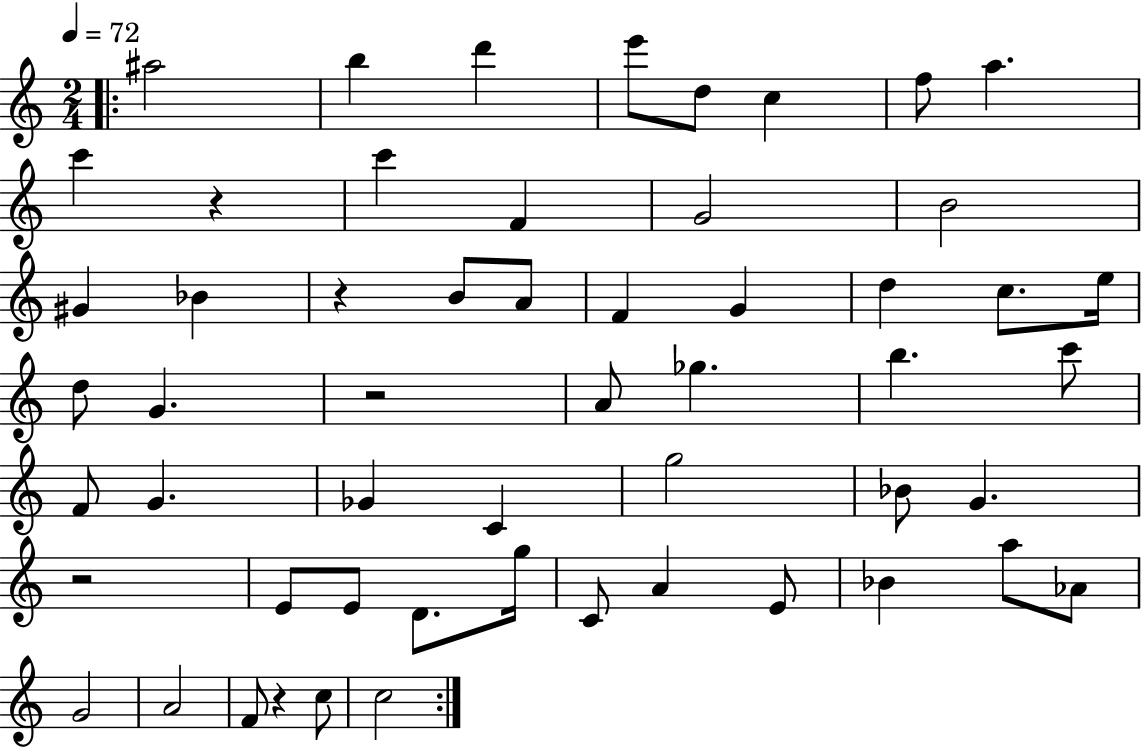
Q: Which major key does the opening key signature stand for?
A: C major